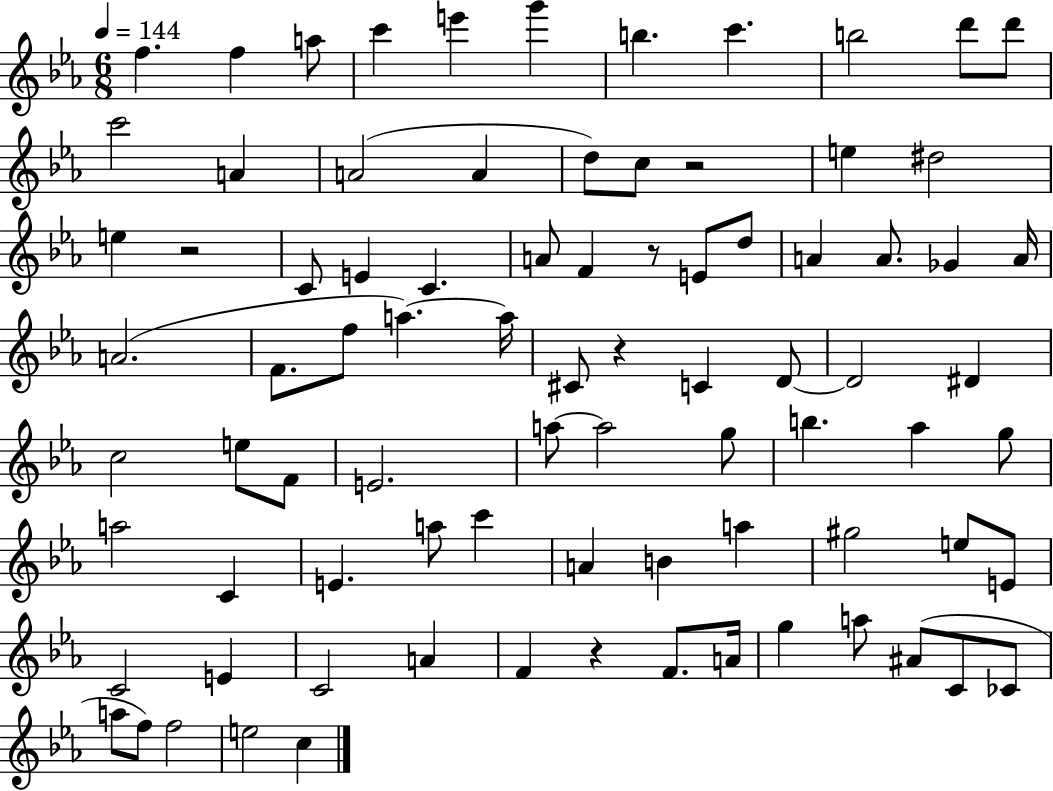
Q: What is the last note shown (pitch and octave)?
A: C5